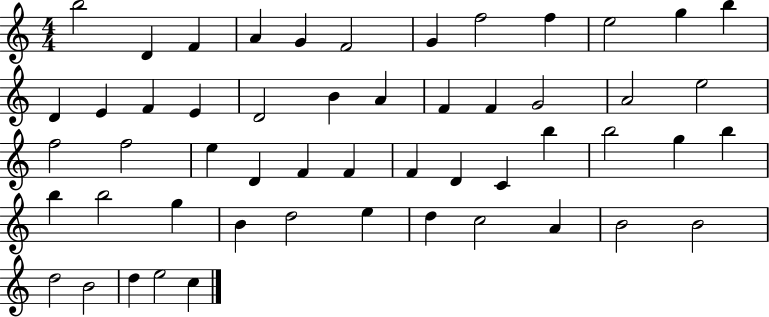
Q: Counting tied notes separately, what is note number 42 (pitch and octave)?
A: D5